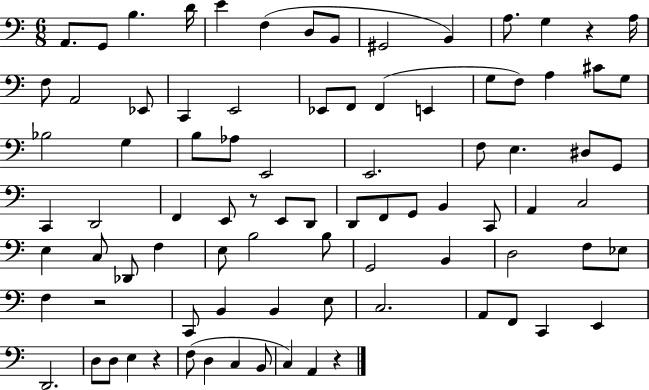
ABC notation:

X:1
T:
M:6/8
L:1/8
K:C clef=bass
A,,3/2 G,, B,3 D/2 | E2 (F,2 D, B,, | ^G,,4 B,,2) | A,3/2 G,2 z2 A,/2 |
F, A,,4 _E,, | C,,2 E,,4 | _E,, F,, (F,,2 =E,,2 | G, F,) A,2 ^C G, |
_B,4 G,2 | B, _A, E,,4 | E,,6 | F, E,3 ^D, G,, |
C,,2 D,,4 | F,,2 E,, z E,, D,, | D,, F,, G,, B,,2 C,, | A,,2 C,4 |
E,2 C, _D,, F,2 | E, B,4 B, | G,,4 B,,2 | D,4 F, _E, |
F,2 z4 | C,, B,,2 B,,2 E, | C,6 | A,, F,, C,,2 E,,2 |
D,,6 | D, D, E,2 z2 | (F, D,2 C,2 B,, | C,2) A,,2 z2 |]